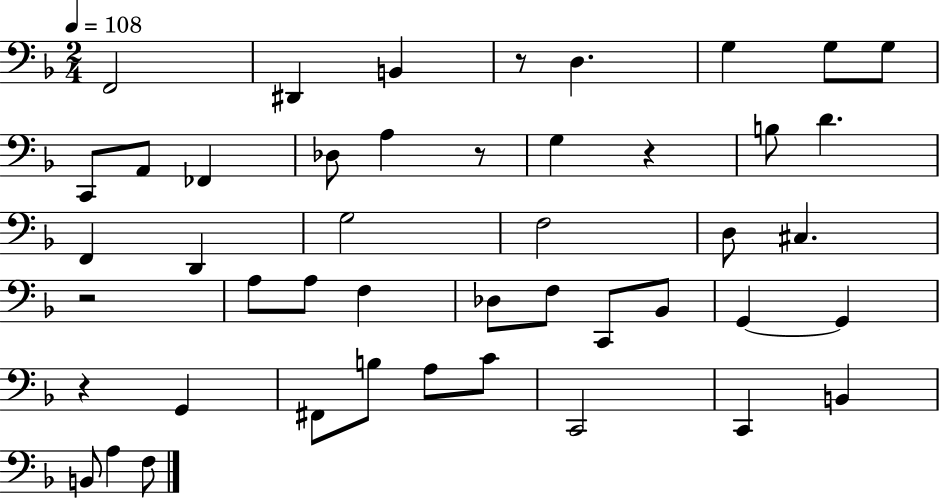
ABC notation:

X:1
T:
M:2/4
L:1/8
Q:1/4=108
K:F clef=bass
F,,4 | ^D,,2 =B,,2 | z D,3 | G,2 G, G, |
C,, A,, _F,,2 | _D, A,2 z | G,2 z2 | =B, D3 |
F,,2 D,,2 | G,4 | F,4 | D, ^C,3 |
z4 | A, A, F,2 | _D, F, C,, B,, | G,,2- G,,2 |
z2 G,,2 | ^F,, =B, A, C | C,,4 | C,,2 =B,,2 |
=B,, A,2 F, |]